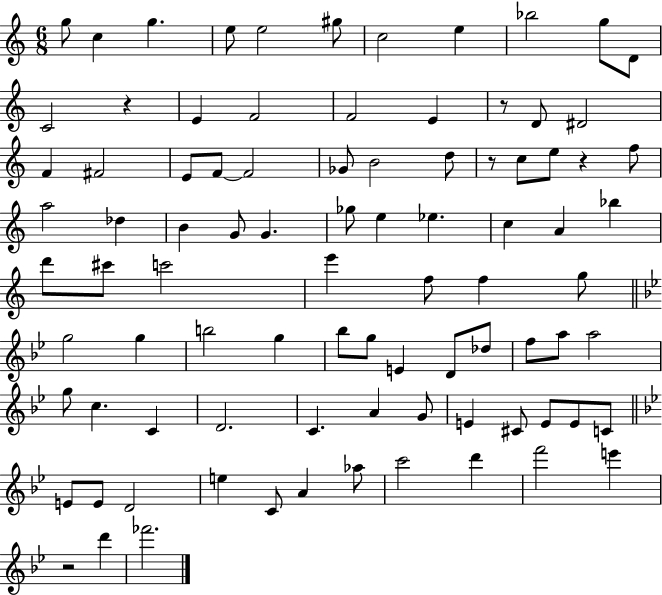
G5/e C5/q G5/q. E5/e E5/h G#5/e C5/h E5/q Bb5/h G5/e D4/e C4/h R/q E4/q F4/h F4/h E4/q R/e D4/e D#4/h F4/q F#4/h E4/e F4/e F4/h Gb4/e B4/h D5/e R/e C5/e E5/e R/q F5/e A5/h Db5/q B4/q G4/e G4/q. Gb5/e E5/q Eb5/q. C5/q A4/q Bb5/q D6/e C#6/e C6/h E6/q F5/e F5/q G5/e G5/h G5/q B5/h G5/q Bb5/e G5/e E4/q D4/e Db5/e F5/e A5/e A5/h G5/e C5/q. C4/q D4/h. C4/q. A4/q G4/e E4/q C#4/e E4/e E4/e C4/e E4/e E4/e D4/h E5/q C4/e A4/q Ab5/e C6/h D6/q F6/h E6/q R/h D6/q Fb6/h.